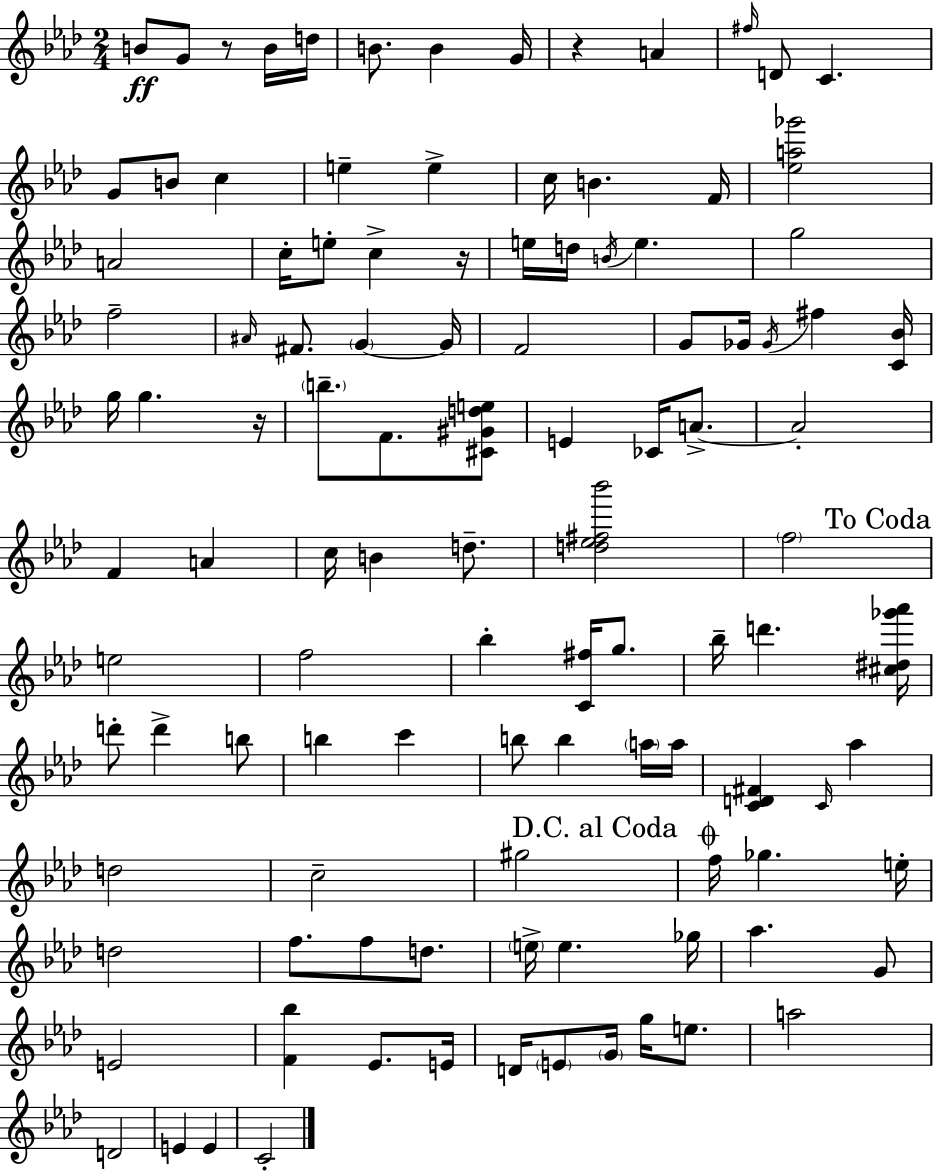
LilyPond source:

{
  \clef treble
  \numericTimeSignature
  \time 2/4
  \key aes \major
  b'8\ff g'8 r8 b'16 d''16 | b'8. b'4 g'16 | r4 a'4 | \grace { fis''16 } d'8 c'4. | \break g'8 b'8 c''4 | e''4-- e''4-> | c''16 b'4. f'16 | <ees'' a'' ges'''>2 | \break a'2 | c''16-. e''8-. c''4-> r16 | e''16 d''16 \acciaccatura { b'16 } e''4. | g''2 | \break f''2-- | \grace { ais'16 } fis'8. \parenthesize g'4~ g'16 | f'2 | g'8 ges'16 \acciaccatura { ges'16 } fis''4 <c' bes'>16 | \break g''16 g''4. r16 | \parenthesize b''8.-- f'8. <cis' gis' d'' e''>8 | e'4 ces'16 a'8.->~ | a'2-. | \break f'4 a'4 | c''16 b'4 d''8.-- | <d'' ees'' fis'' bes'''>2 | \parenthesize f''2 | \break \once \override Score.RehearsalMark.break-visibility = #begin-of-line-invisible \once \override Score.RehearsalMark.self-alignment-X = #RIGHT \mark "To Coda" e''2 | f''2 | bes''4-. <c' fis''>16 g''8. | bes''16-- d'''4. <cis'' dis'' ges''' aes'''>16 | \break d'''8-. d'''4-> b''8 | b''4 c'''4 | b''8 b''4 \parenthesize a''16 a''16 | <c' d' fis'>4 \grace { c'16 } aes''4 | \break d''2 | c''2-- | gis''2 | \once \override Score.RehearsalMark.break-visibility = #begin-of-line-invisible \once \override Score.RehearsalMark.self-alignment-X = #RIGHT \mark "D.C. al Coda" <>^\markup { \musicglyph "scripts.coda" } f''16 ges''4. e''16-. | \break d''2 | f''8. f''8 d''8. | \parenthesize e''16-> e''4. ges''16 | aes''4. g'8 | \break e'2 | <f' bes''>4 ees'8. e'16 | d'16 \parenthesize e'8 \parenthesize g'16 g''16 e''8. | a''2 | \break d'2 | e'4 e'4 | c'2-. | \bar "|."
}